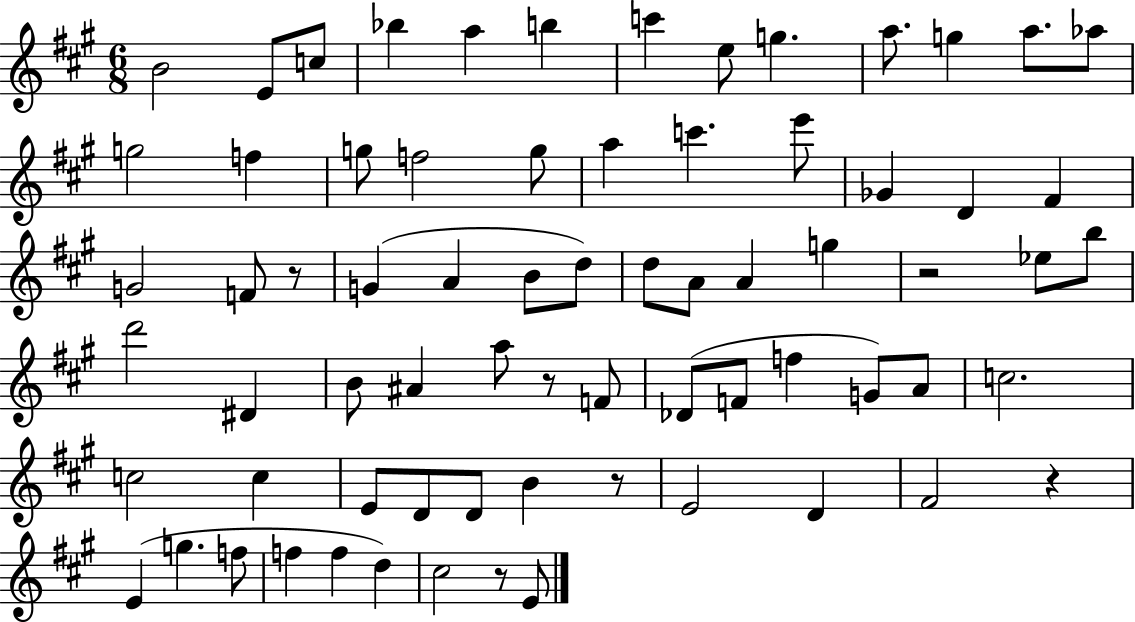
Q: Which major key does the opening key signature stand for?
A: A major